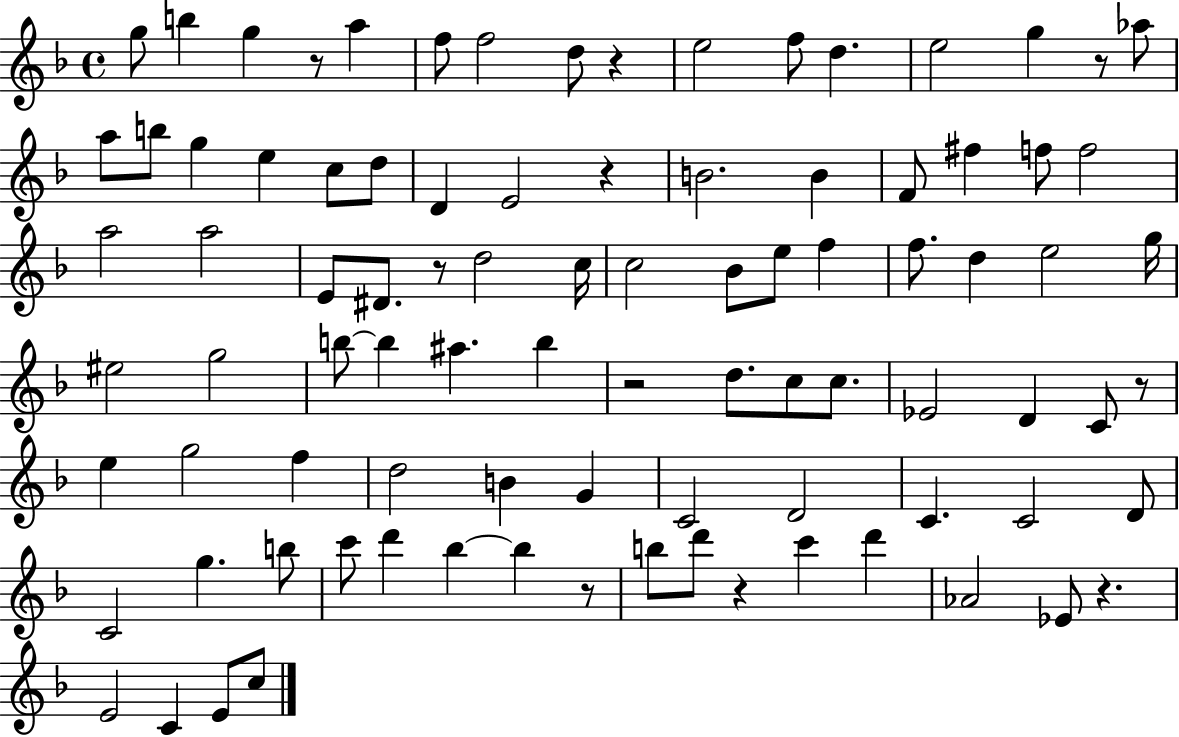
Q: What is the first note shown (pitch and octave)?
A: G5